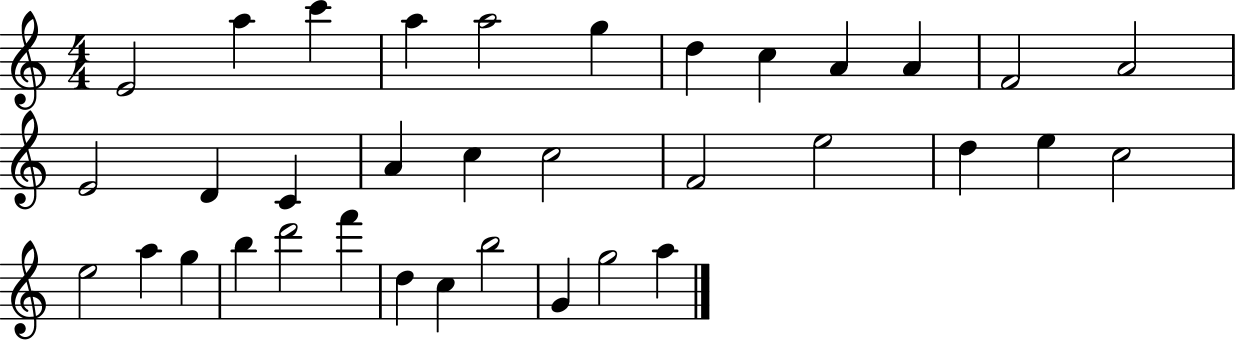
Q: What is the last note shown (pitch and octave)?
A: A5